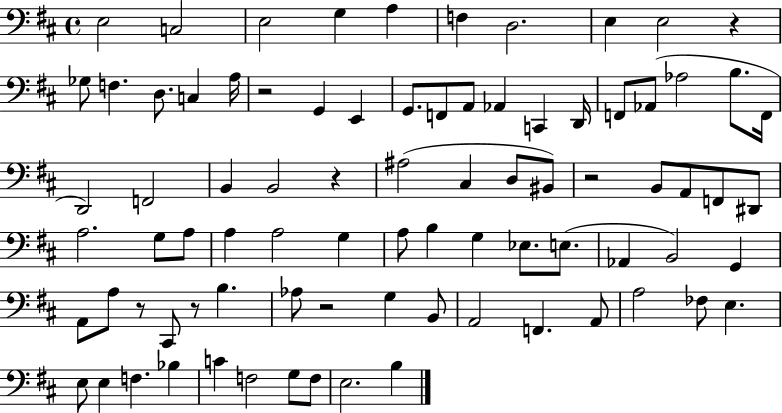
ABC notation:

X:1
T:
M:C
L:1/8
K:D clef=bass
E,4 =C,4 | E,4 G,2 A,2 | =F,2 D,6 | E,2 E,4 z2 |
_G, =F,3 D,3/2 =C,2 A,/2 | z4 G,,2 E,,2 | G,,3/2 =F,, A,, _A,,2 =C,,2 D,,/2 | =F,, (_A,, _A,4 B,3/2 =F,,/2 |
D,,4) =F,,4 | B,,2 B,,4 z2 | (^A,4 C,2 D, ^B,,) | z4 B,, A,, =F,, ^D,, |
A,6 G, A, | A,2 A,4 G,2 | A, B,2 G,2 _E,3/2 (=E,3/2 | _A,,2 B,,4) G,,2 |
A,, A, z C,, z B,3 | _A, z4 G,2 B,, | A,,4 =F,,3 A,, | A,4 _F, E,3 |
E, E,2 =F,3 _B,2 | =C2 =F,4 G, =F, | E,6 B,2 |]